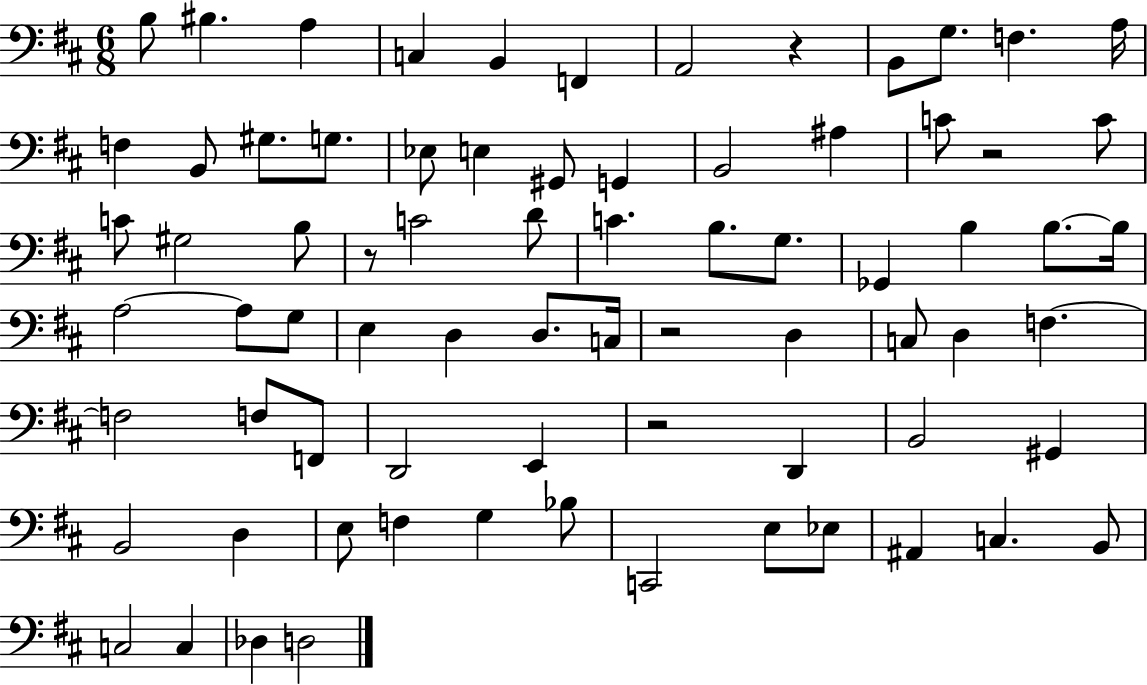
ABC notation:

X:1
T:
M:6/8
L:1/8
K:D clef=bass
B, ^B,3 A,2 | =C,2 B,,2 =F,,2 | A,,4 z2 | B,, G,3/2 =F,3 A,/2 |
=F,2 B,, ^G,3/2 =G,3/2 | _E, =E,2 ^G,, =G,,2 | B,,4 ^A,2 | =C z4 =C |
=C ^G,4 B, | z =C4 D | =C3 B,3/2 G,3/2 | _G,,2 B,2 B,3/2- B,/2 |
A,4- A, G, | E,2 D,2 D,3/2 =C,/2 | z4 D,2 | =C, D,2 =F,3- |
=F,4 =F, =F,, | D,,4 E,,2 | z4 D,,2 | B,,4 ^G,,2 |
B,,4 D,2 | E, =F,2 G,2 _B, | =C,,4 E, _E, | ^A,,2 =C,3 B,, |
=C,4 =C,2 | _D,2 =D,4 |]